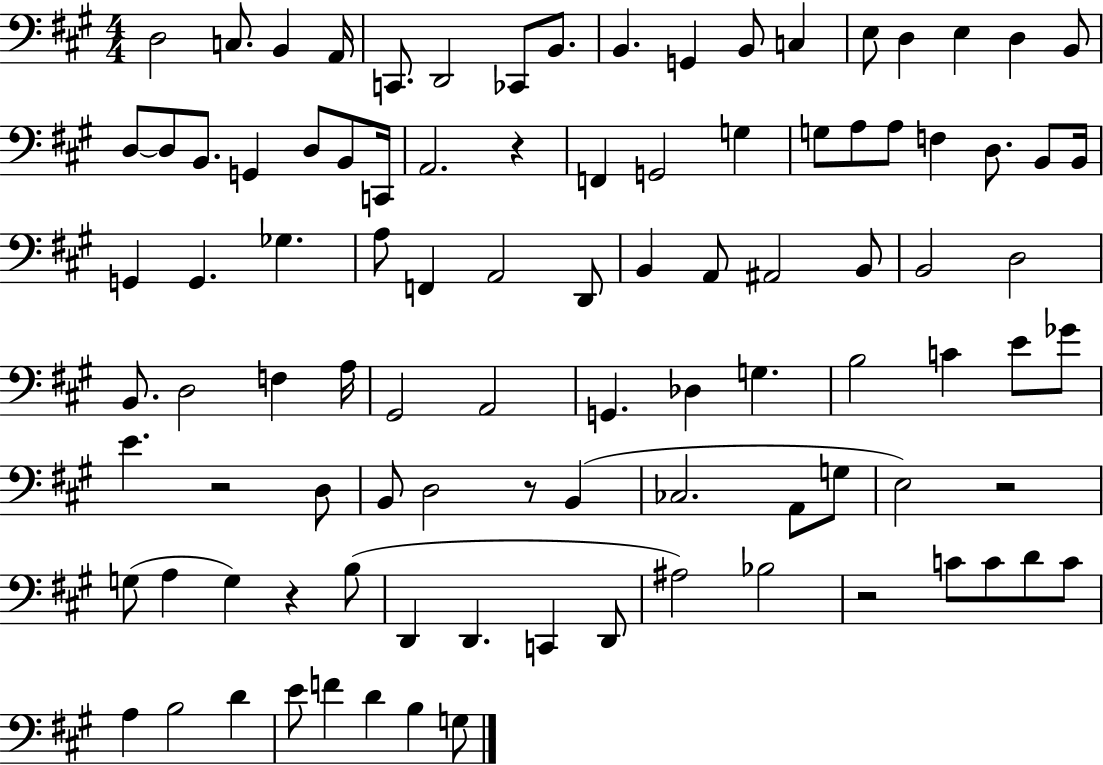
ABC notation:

X:1
T:
M:4/4
L:1/8
K:A clef=bass
D,4 =C,3/2 B,,2 A,,/2 | =C,,3/2 D,,4 _C,, B,,3/2 | B,,3 =G,,2 B,, =C,2 | E, D,2 E,2 D,2 B,, |
D,- D, B,,3/2 =G,,2 D, B,, =C,,/2 | A,,6 z2 | =F,,2 =G,,4 =G,2 | =G, A, A, =F,2 D,3/2 B,, B,,/2 |
=G,,2 =G,,3 _G,3 | A, =F,,2 A,,4 D,, | B,,2 A,, ^A,,4 B,, | B,,4 D,4 |
B,,3/2 D,4 =F,2 A,/2 | G,,4 A,,4 | =G,,3 _D,2 =G,3 | B,4 =C2 E _G |
E3 z4 D, | B,, D,4 z (B,,2 | _C,6 A,, =G, | E,4) z4 |
(=G, A,2 =G,2) z2 (B, | D,,2 D,,3 =C,,2 D,, | ^A,4) _B,4 | z4 =C =C D =C |
A,2 B,4 D2 | E =F2 D2 B,2 =G, |]